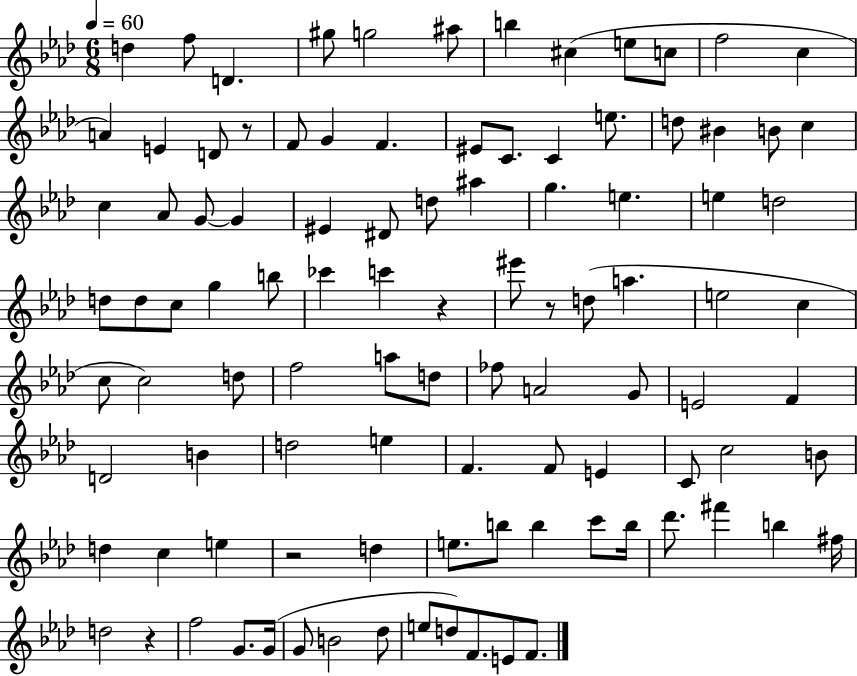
X:1
T:
M:6/8
L:1/8
Q:1/4=60
K:Ab
=d2 f =D3 | ^g =g4 ^a | =b2 (^c2 =e =c | f4 c2 |
=A2) =E2 =D z | F G2 F3 | ^E C3/2 C2 =e3/2 | =d ^B2 =B c2 |
c2 A G- G2 | ^E2 ^D =d ^a2 | g3 =e3 | =e2 =d4 |
=d =d c g2 =b | _c'2 =c'2 z2 | ^e' z (=d =a3 | =e4 c2 |
c c4) =d | f4 =a =d | _f =A4 G | =E4 F2 |
=D4 =B2 | =d4 =e2 | F3 F =E2 | C c4 =B |
=d2 c2 =e2 | z4 =d2 | =e3/2 =b =b2 c' =b/2 | d'3/2 ^f'2 =b2 ^f/2 |
=d4 z2 | f4 G3/2 (G/2 | G =B4 d | =e =d) F3/2 =E F3/2 |]